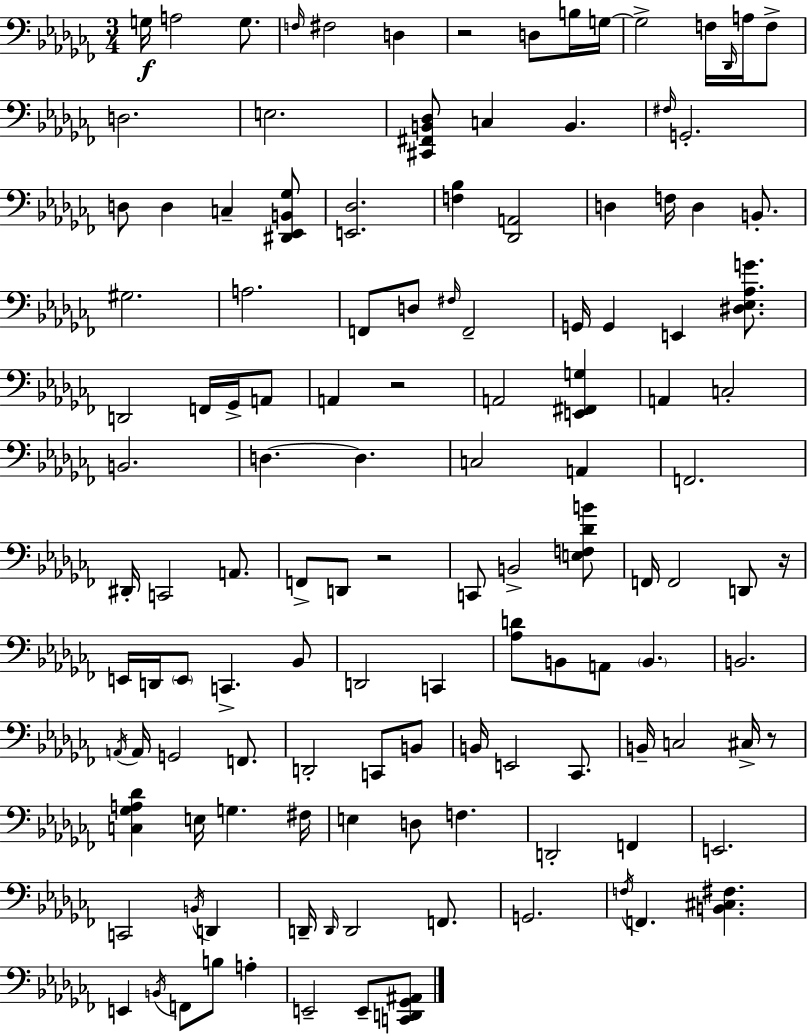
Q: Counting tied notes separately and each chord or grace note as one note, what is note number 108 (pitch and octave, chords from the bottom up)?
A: D2